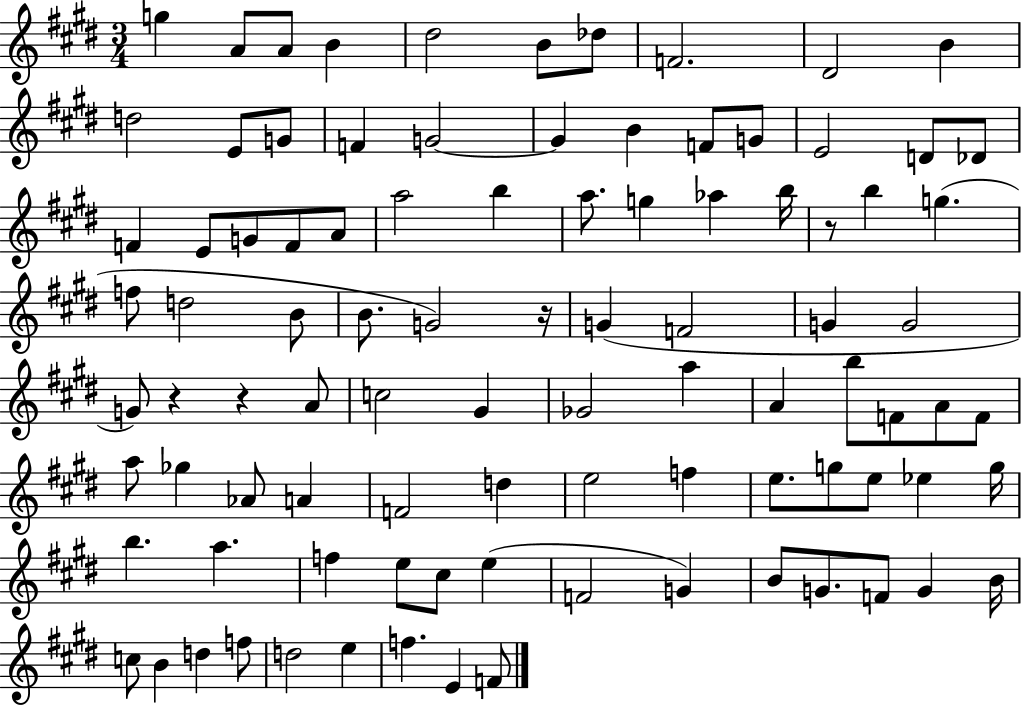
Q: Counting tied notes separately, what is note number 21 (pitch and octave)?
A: D4